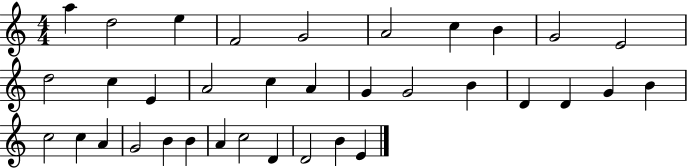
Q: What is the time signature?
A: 4/4